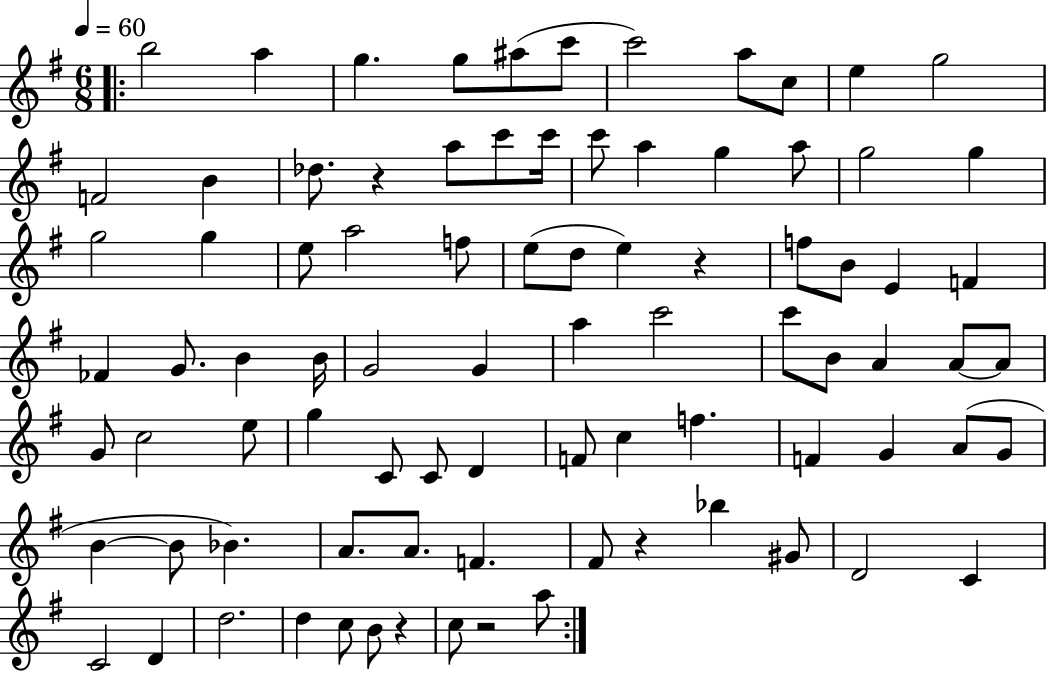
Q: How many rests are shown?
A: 5